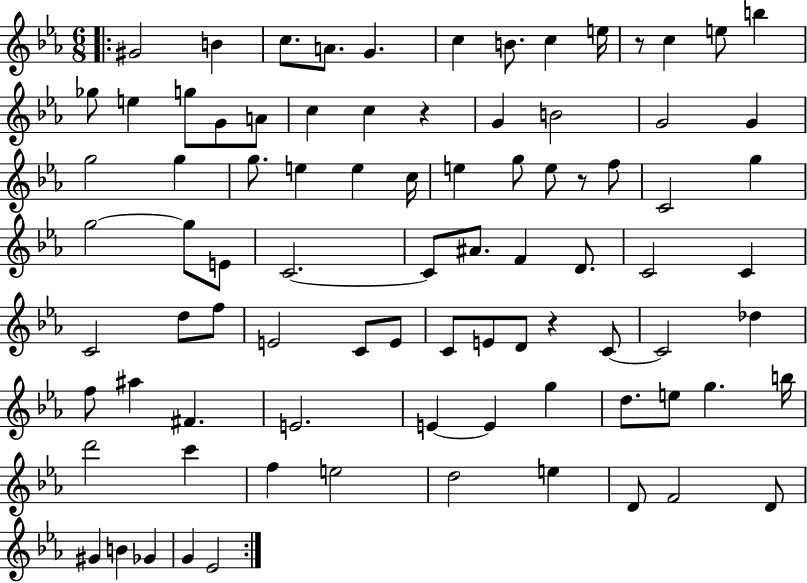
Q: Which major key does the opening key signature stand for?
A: Eb major